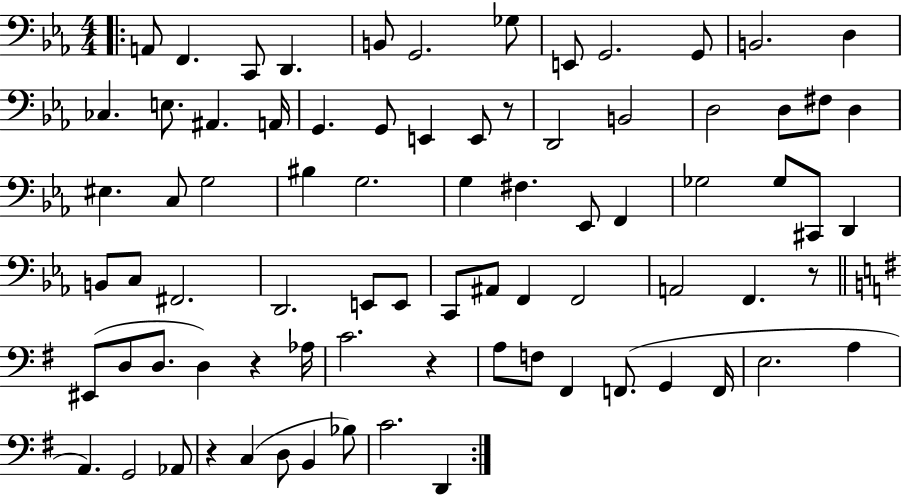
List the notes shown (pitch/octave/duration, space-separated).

A2/e F2/q. C2/e D2/q. B2/e G2/h. Gb3/e E2/e G2/h. G2/e B2/h. D3/q Cb3/q. E3/e. A#2/q. A2/s G2/q. G2/e E2/q E2/e R/e D2/h B2/h D3/h D3/e F#3/e D3/q E#3/q. C3/e G3/h B#3/q G3/h. G3/q F#3/q. Eb2/e F2/q Gb3/h Gb3/e C#2/e D2/q B2/e C3/e F#2/h. D2/h. E2/e E2/e C2/e A#2/e F2/q F2/h A2/h F2/q. R/e E#2/e D3/e D3/e. D3/q R/q Ab3/s C4/h. R/q A3/e F3/e F#2/q F2/e. G2/q F2/s E3/h. A3/q A2/q. G2/h Ab2/e R/q C3/q D3/e B2/q Bb3/e C4/h. D2/q